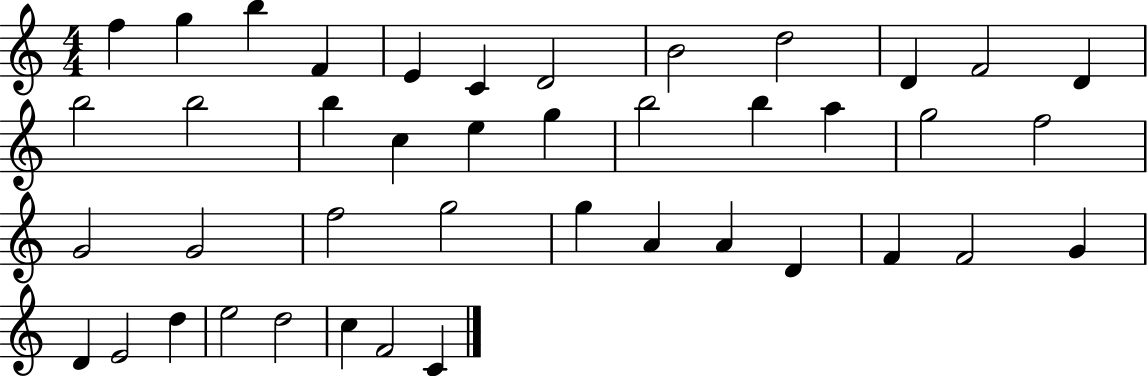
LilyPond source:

{
  \clef treble
  \numericTimeSignature
  \time 4/4
  \key c \major
  f''4 g''4 b''4 f'4 | e'4 c'4 d'2 | b'2 d''2 | d'4 f'2 d'4 | \break b''2 b''2 | b''4 c''4 e''4 g''4 | b''2 b''4 a''4 | g''2 f''2 | \break g'2 g'2 | f''2 g''2 | g''4 a'4 a'4 d'4 | f'4 f'2 g'4 | \break d'4 e'2 d''4 | e''2 d''2 | c''4 f'2 c'4 | \bar "|."
}